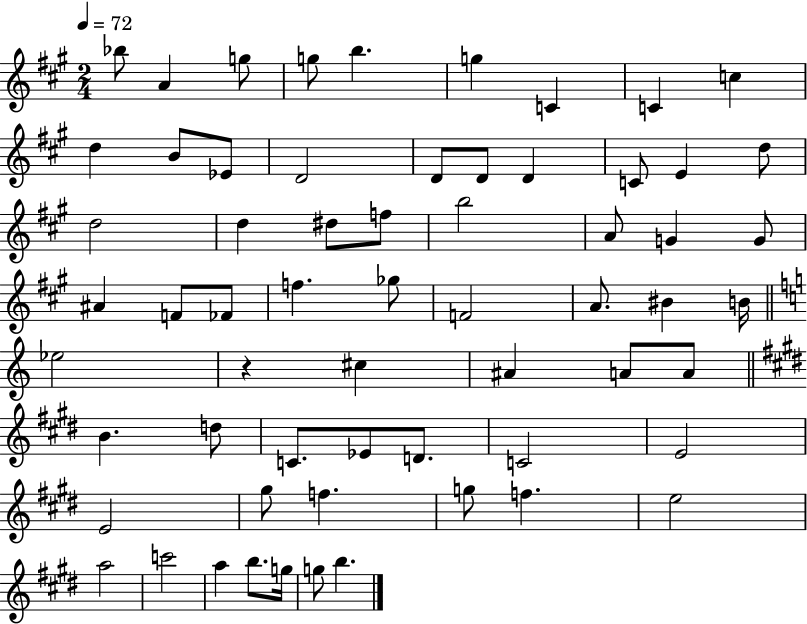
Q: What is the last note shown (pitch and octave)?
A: B5